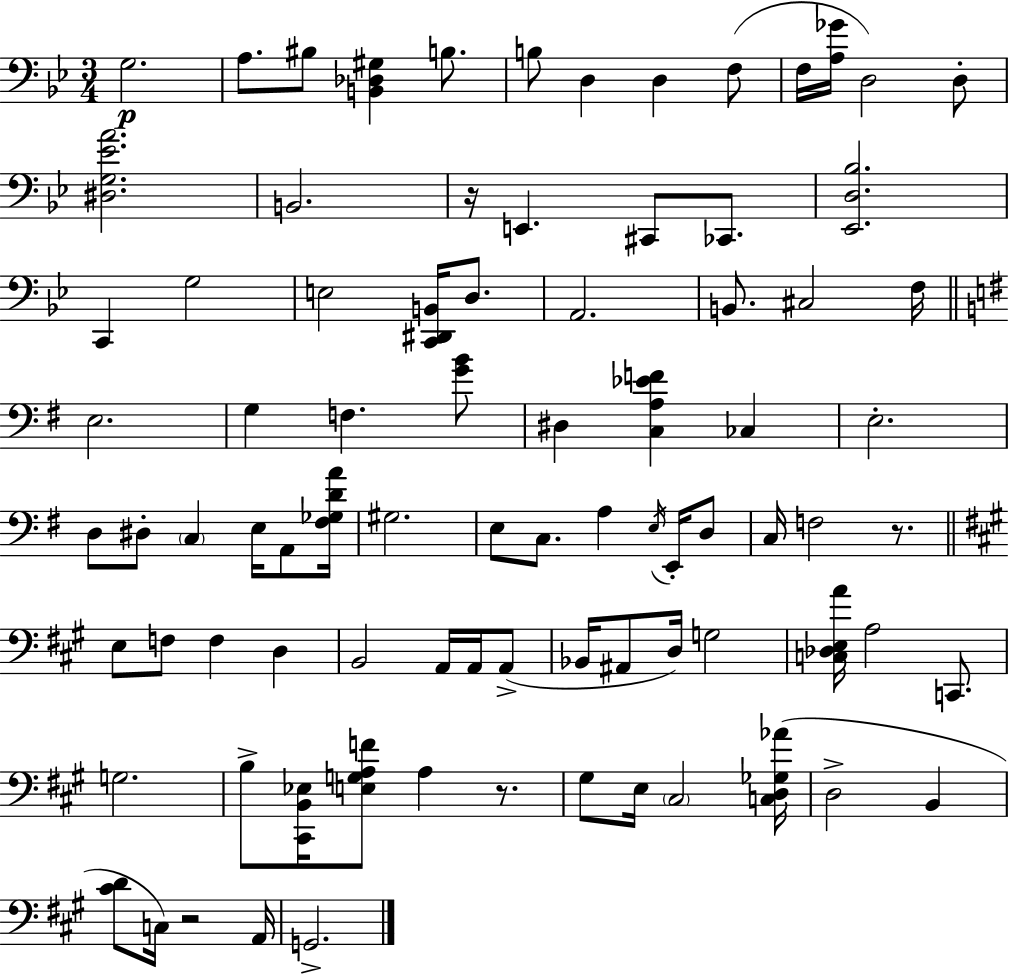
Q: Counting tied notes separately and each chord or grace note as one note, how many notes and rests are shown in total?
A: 85